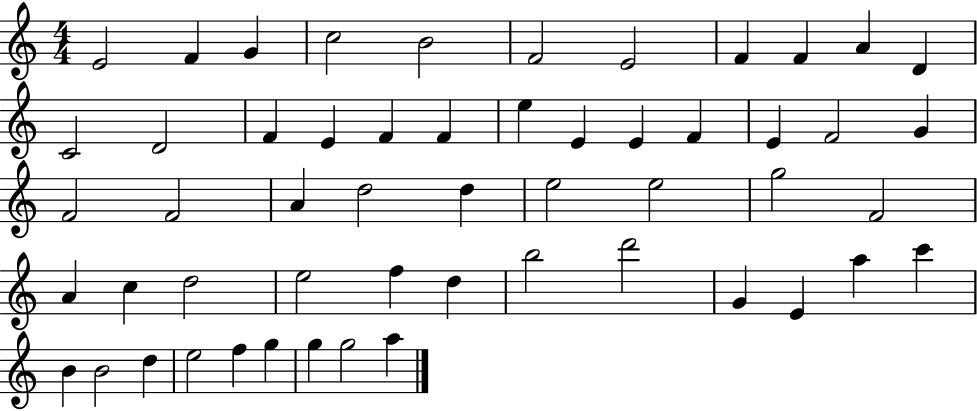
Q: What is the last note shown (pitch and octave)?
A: A5